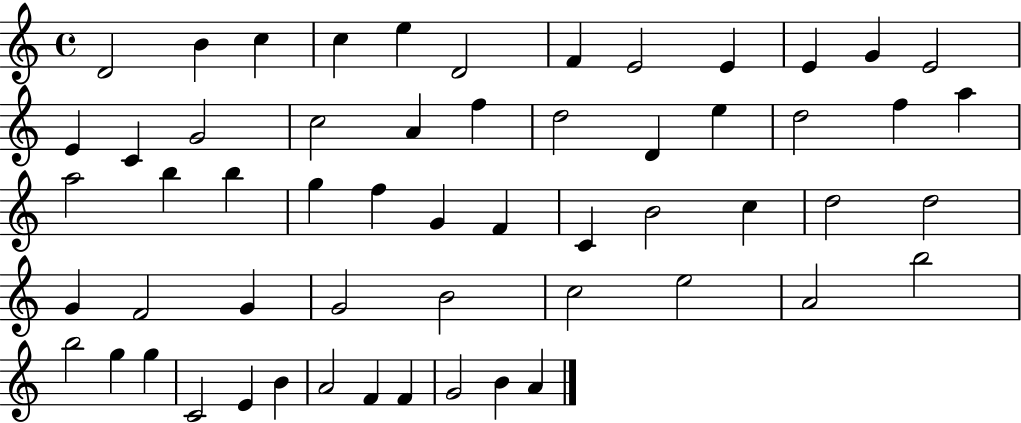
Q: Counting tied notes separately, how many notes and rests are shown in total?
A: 57